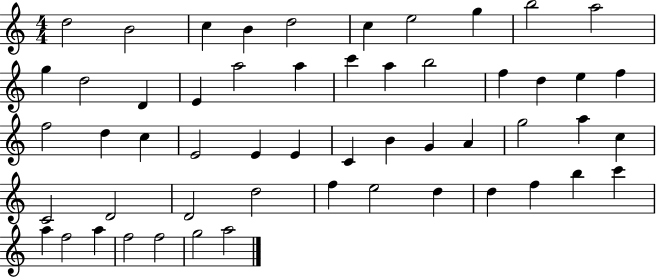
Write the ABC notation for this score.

X:1
T:
M:4/4
L:1/8
K:C
d4 B4 | c2 B2 d4 | c2 e4 g2 | b4 a4 |
g2 d4 D2 | E2 a4 a2 | c'2 a2 b4 | f2 d2 e2 f2 |
f4 d2 c2 | E4 E2 E2 | C2 B2 G2 A2 | g4 a2 c2 |
C4 D4 | D4 d4 | f2 e4 d2 | d2 f2 b2 c'2 |
a2 f4 a2 | f4 f4 | g4 a4 |]